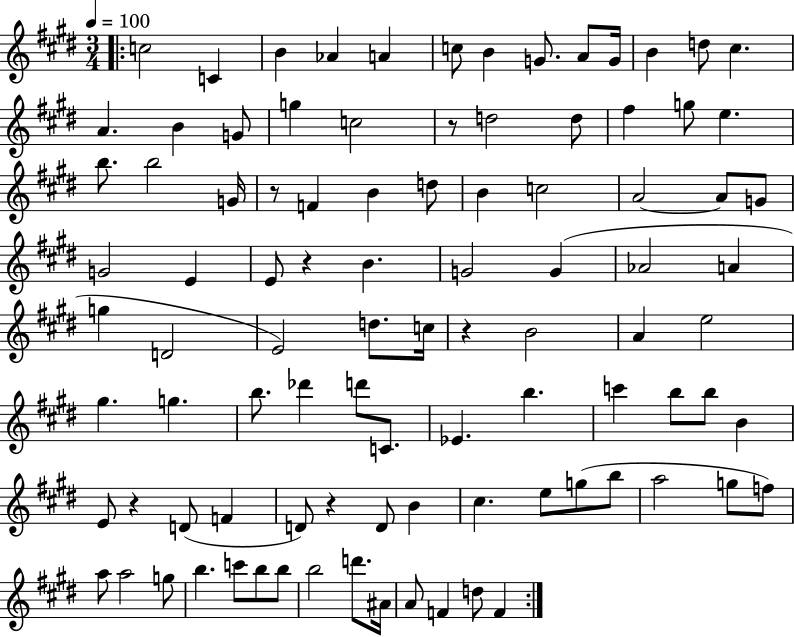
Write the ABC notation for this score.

X:1
T:
M:3/4
L:1/8
Q:1/4=100
K:E
|: =c4 =C2 | B2 _A2 =A2 | =c B2 =G3/2 A =G/2 | B2 =d c3 |
A3 B2 =G | =g2 =c4 | z =d4 =d | f2 =g e3 |
b3/2 b4 =G/2 | z =F2 B2 =d | B2 =c4 | A4- A =G |
=G4 E2 | E z2 B3 | =G4 (=G2 | _A4 =A2 |
=g2 =D4 | E4) =d3/2 =c/2 | z2 B4 | A2 e4 |
g3 =g3 | b3/2 _d'2 =d' =C3/2 | _E3 b3 | =c'2 b b B2 |
E z2 (=D =F2 | =D) z2 =D B2 | c3 e (=g b | a4 =g =f) |
a a4 =g | b3 =c' b b | b4 =d'3/2 ^A/2 | A =F2 =d =F2 :|